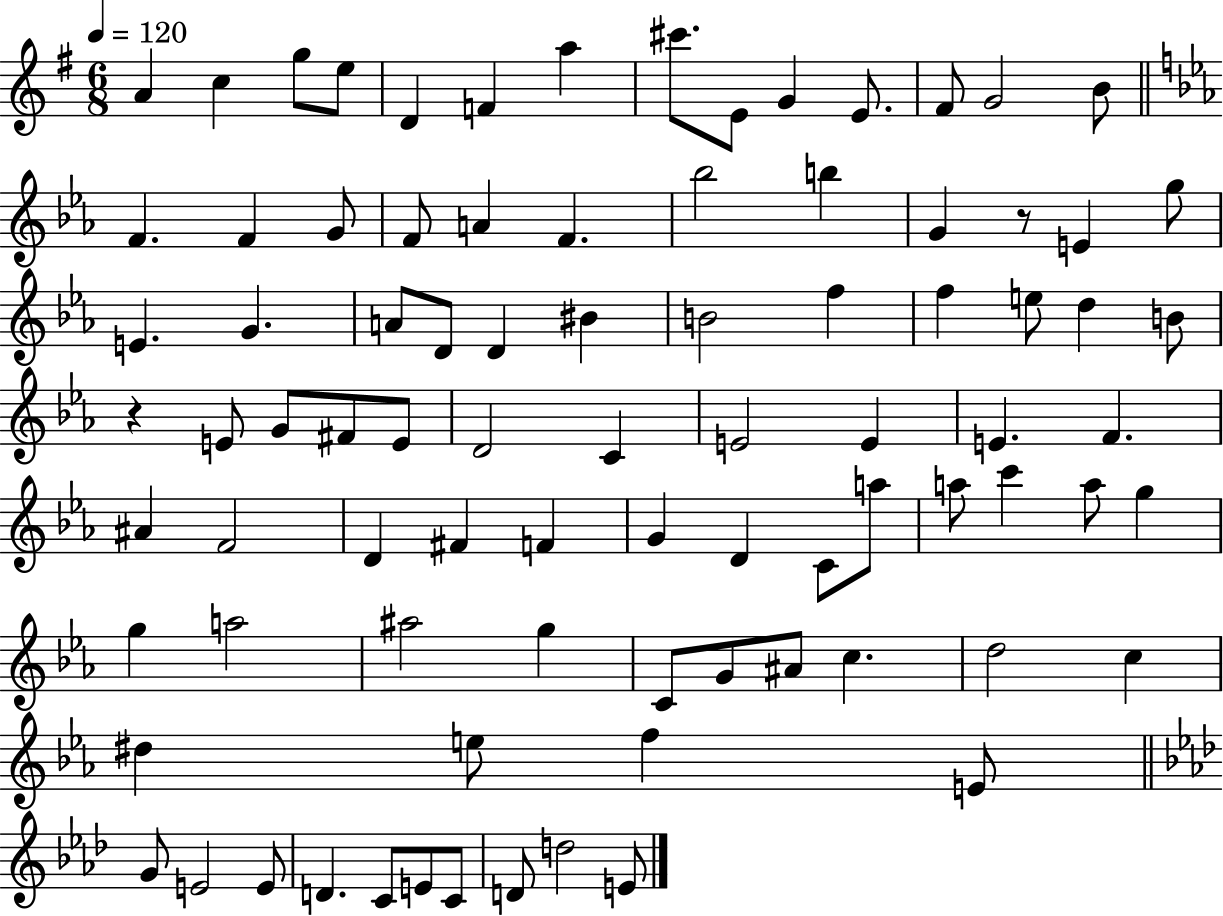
{
  \clef treble
  \numericTimeSignature
  \time 6/8
  \key g \major
  \tempo 4 = 120
  a'4 c''4 g''8 e''8 | d'4 f'4 a''4 | cis'''8. e'8 g'4 e'8. | fis'8 g'2 b'8 | \break \bar "||" \break \key ees \major f'4. f'4 g'8 | f'8 a'4 f'4. | bes''2 b''4 | g'4 r8 e'4 g''8 | \break e'4. g'4. | a'8 d'8 d'4 bis'4 | b'2 f''4 | f''4 e''8 d''4 b'8 | \break r4 e'8 g'8 fis'8 e'8 | d'2 c'4 | e'2 e'4 | e'4. f'4. | \break ais'4 f'2 | d'4 fis'4 f'4 | g'4 d'4 c'8 a''8 | a''8 c'''4 a''8 g''4 | \break g''4 a''2 | ais''2 g''4 | c'8 g'8 ais'8 c''4. | d''2 c''4 | \break dis''4 e''8 f''4 e'8 | \bar "||" \break \key aes \major g'8 e'2 e'8 | d'4. c'8 e'8 c'8 | d'8 d''2 e'8 | \bar "|."
}